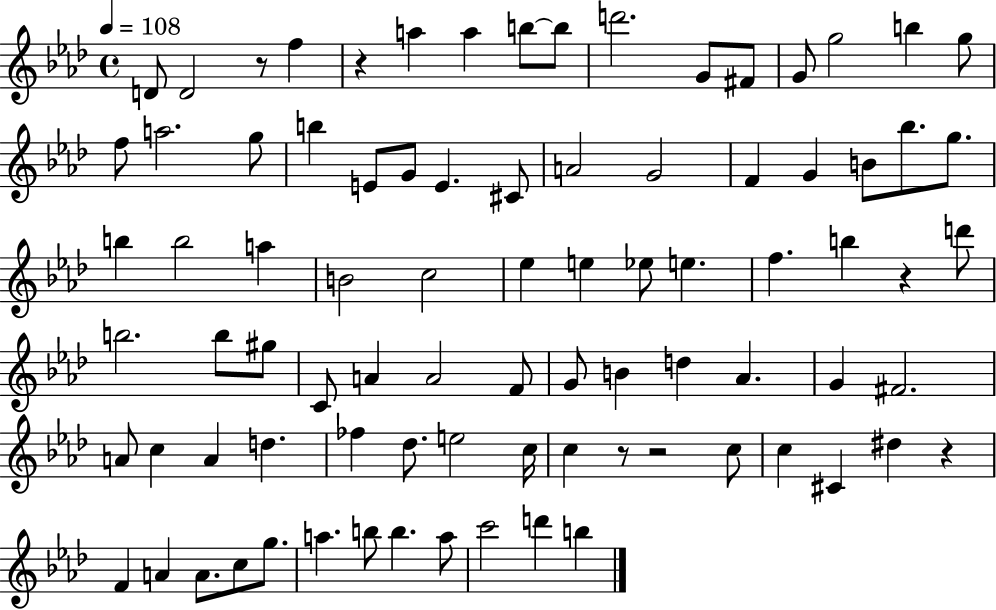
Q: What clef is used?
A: treble